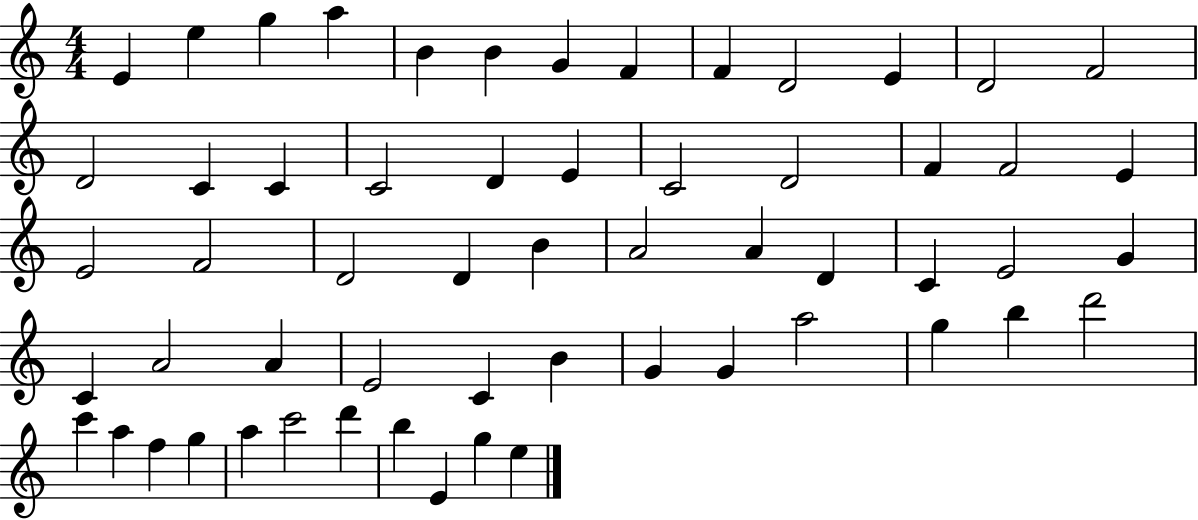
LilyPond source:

{
  \clef treble
  \numericTimeSignature
  \time 4/4
  \key c \major
  e'4 e''4 g''4 a''4 | b'4 b'4 g'4 f'4 | f'4 d'2 e'4 | d'2 f'2 | \break d'2 c'4 c'4 | c'2 d'4 e'4 | c'2 d'2 | f'4 f'2 e'4 | \break e'2 f'2 | d'2 d'4 b'4 | a'2 a'4 d'4 | c'4 e'2 g'4 | \break c'4 a'2 a'4 | e'2 c'4 b'4 | g'4 g'4 a''2 | g''4 b''4 d'''2 | \break c'''4 a''4 f''4 g''4 | a''4 c'''2 d'''4 | b''4 e'4 g''4 e''4 | \bar "|."
}